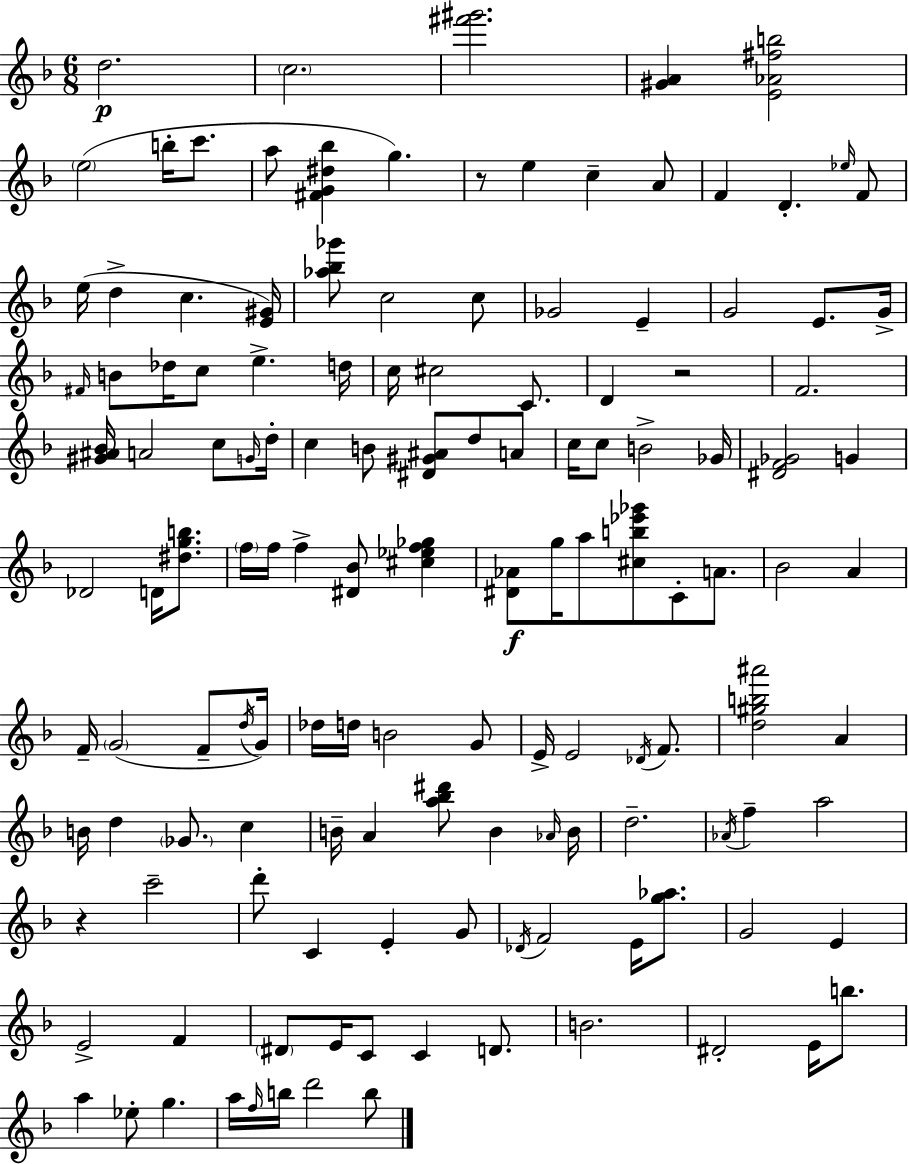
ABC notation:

X:1
T:
M:6/8
L:1/8
K:F
!p!d6 | c6 | [^f'^g']6 | [^GA]2 [E_A^f=b]4 |
(e4 .=b/2 c'3/2 | a [^FG^db]2 g3) | z e2 !tenuto!c2 A | F2 .D3 {_e/2} F |
(e/2 !accent!d2 c3 [E^G]/2) | [_ab_g'] c4 c | _G4 !tenuto!E2 | G4 E3/2 !accent!G/2 |
{^F/2} =B _d/2 c !accent!e3 =d/2 | c/2 ^c4 =C3/2 | D2 z4 | F6 |
[^G^AB]/2 =A4 c {=G/2} .d/2 | c2 =B [^D^G^A] =d =A | c/2 c !accent!=B4 _G/2 | [^DF_G]4 =G2 |
_D4 =D/2 [^dg=b]3/2 | f/2 f/2 !accent!f2 [^DB] [^c_ef_g]2 | !f![^D_A] g/2 =a [^c=b_e'_g'] .=C =A3/2 | B4 A2 |
!tenuto!F/2 (G4 !tenuto!F {/d/2} G/2) | _d/2 =d/2 =B4 G | !accent!E/2 E4 {/_D/2} F3/2 | [d^g=b^a']4 =A2 |
=B/2 d2 _G3/2 c2 | !tenuto!=B/2 A2 [a_b^d'] =B2 {_A/2} =B/2 | !tenuto!d6 | {/_A/2} !tenuto!f2 =a4 |
z2 !tenuto!c'4 | .d' C2 .E2 G | {/_D/2} F4 E/2 [g_a]3/2 | G4 E2 |
!accent!E4 F2 | ^D E/2 C C2 =D3/2 | =B6 | .^D4 E/2 =b3/2 |
a2 ._e g3 | a/2 {f/2} =b/2 d'4 =b |]